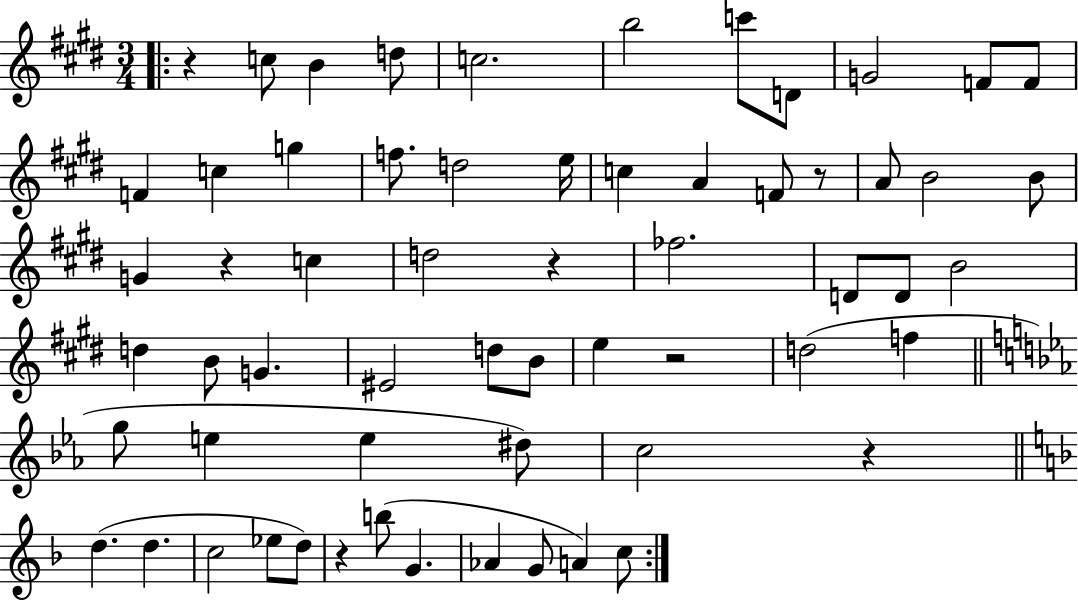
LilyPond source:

{
  \clef treble
  \numericTimeSignature
  \time 3/4
  \key e \major
  \repeat volta 2 { \bar ".|:" r4 c''8 b'4 d''8 | c''2. | b''2 c'''8 d'8 | g'2 f'8 f'8 | \break f'4 c''4 g''4 | f''8. d''2 e''16 | c''4 a'4 f'8 r8 | a'8 b'2 b'8 | \break g'4 r4 c''4 | d''2 r4 | fes''2. | d'8 d'8 b'2 | \break d''4 b'8 g'4. | eis'2 d''8 b'8 | e''4 r2 | d''2( f''4 | \break \bar "||" \break \key ees \major g''8 e''4 e''4 dis''8) | c''2 r4 | \bar "||" \break \key f \major d''4.( d''4. | c''2 ees''8 d''8) | r4 b''8( g'4. | aes'4 g'8 a'4) c''8 | \break }
}